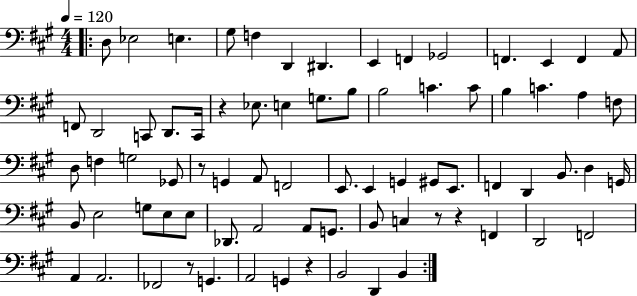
D3/e Eb3/h E3/q. G#3/e F3/q D2/q D#2/q. E2/q F2/q Gb2/h F2/q. E2/q F2/q A2/e F2/e D2/h C2/e D2/e. C2/s R/q Eb3/e. E3/q G3/e. B3/e B3/h C4/q. C4/e B3/q C4/q. A3/q F3/e D3/e F3/q G3/h Gb2/e R/e G2/q A2/e F2/h E2/e. E2/q G2/q G#2/e E2/e. F2/q D2/q B2/e. D3/q G2/s B2/e E3/h G3/e E3/e E3/e Db2/e. A2/h A2/e G2/e. B2/e C3/q R/e R/q F2/q D2/h F2/h A2/q A2/h. Fb2/h R/e G2/q. A2/h G2/q R/q B2/h D2/q B2/q